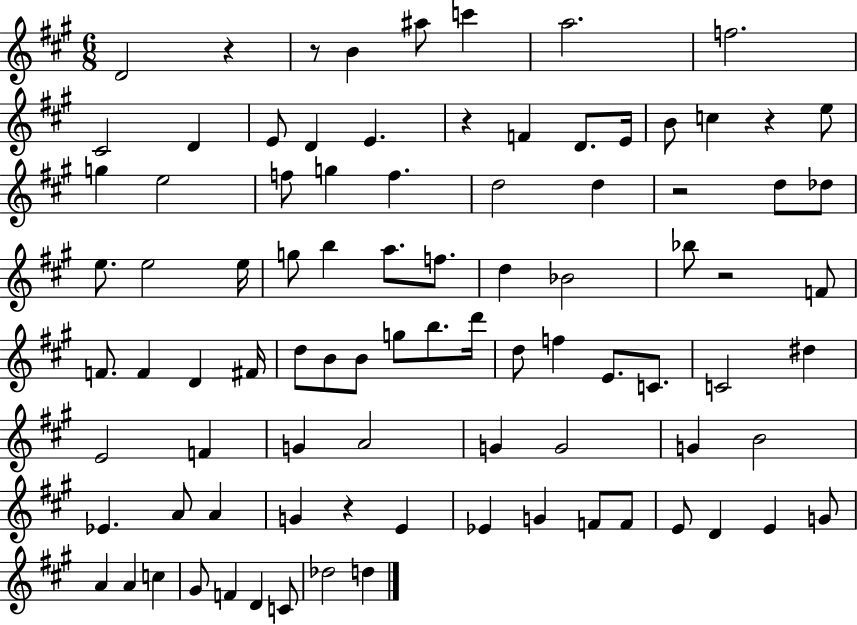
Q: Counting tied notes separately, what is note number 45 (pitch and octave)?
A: G5